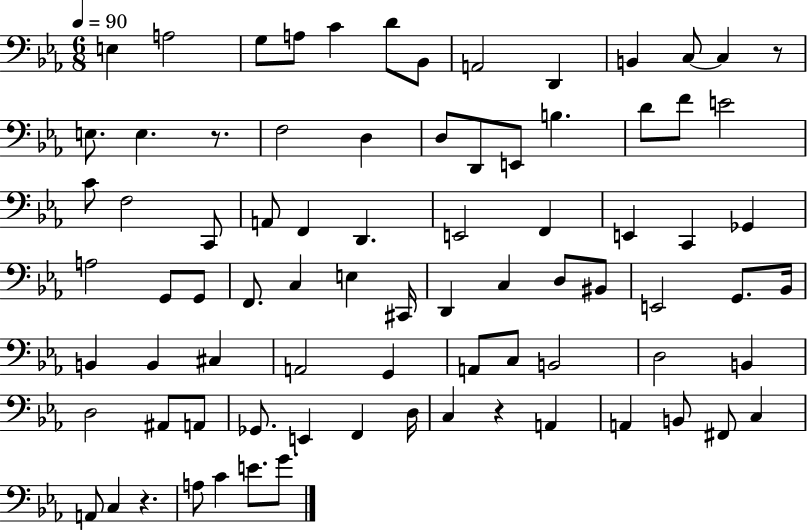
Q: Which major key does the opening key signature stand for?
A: Eb major